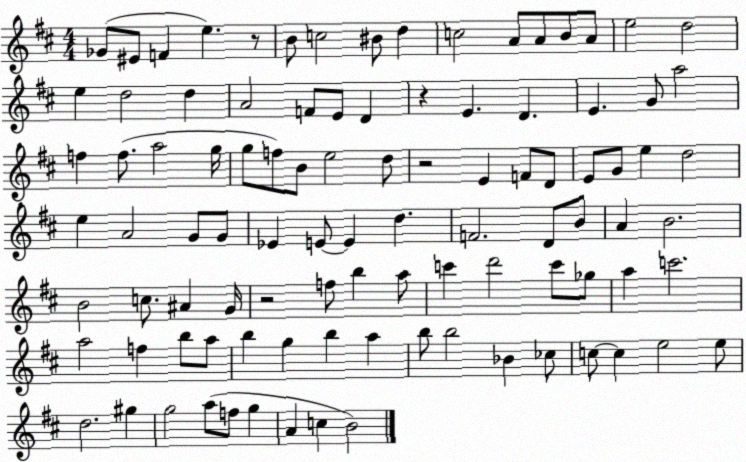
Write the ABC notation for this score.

X:1
T:
M:4/4
L:1/8
K:D
(_G ^E =F2 =e3) z | B =c4 ^B d2 | =c4 A A B A | e4 d4 |
e2 d4 d2 | A4 =F E D2 | z2 E3 D3 | E3 G a4 |
=f2 (=f3/2 a4 g/2 | g =f) B e4 d | z4 E2 =F D | E G e2 d4 |
e2 A4 G G | _E2 =E- =E2 d3 | =F6 D B | A2 B6 |
B4 =c3/2 ^A2 G/2 | z4 =f b2 a | =c'2 d'4 =c' _g | a2 =c'6 |
a4 =f2 b a | b2 g2 b2 a2 | b b4 _B2 _c | =c- =c2 e4 e |
d6 ^g2 | g4 (a =f g2 | A2 =c2 B4) |]